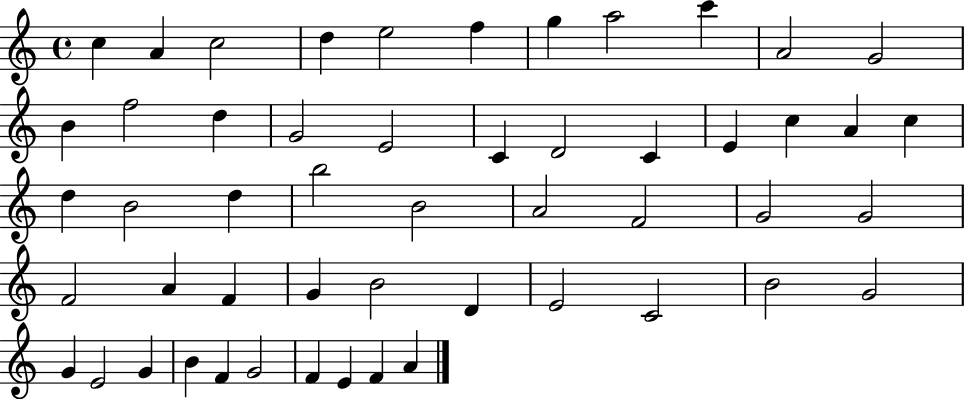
C5/q A4/q C5/h D5/q E5/h F5/q G5/q A5/h C6/q A4/h G4/h B4/q F5/h D5/q G4/h E4/h C4/q D4/h C4/q E4/q C5/q A4/q C5/q D5/q B4/h D5/q B5/h B4/h A4/h F4/h G4/h G4/h F4/h A4/q F4/q G4/q B4/h D4/q E4/h C4/h B4/h G4/h G4/q E4/h G4/q B4/q F4/q G4/h F4/q E4/q F4/q A4/q